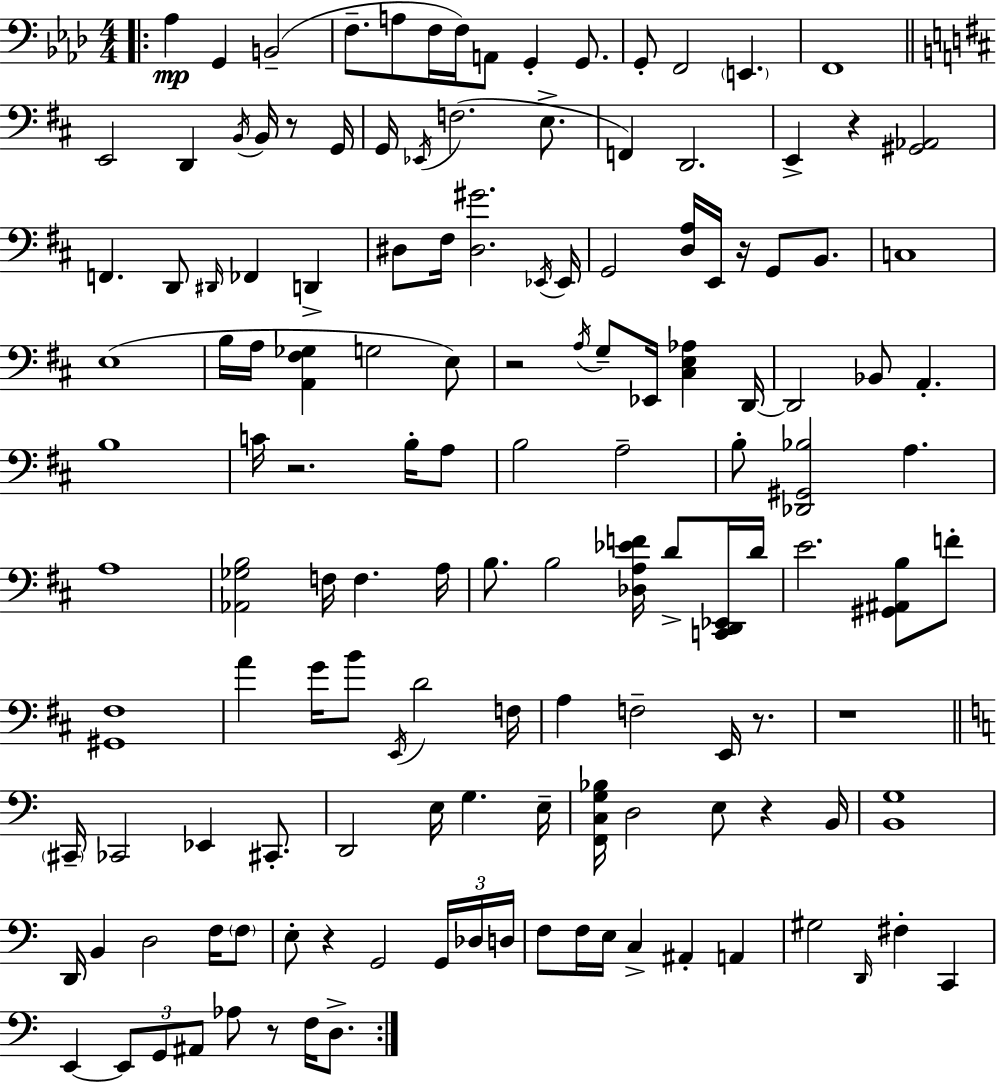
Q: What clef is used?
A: bass